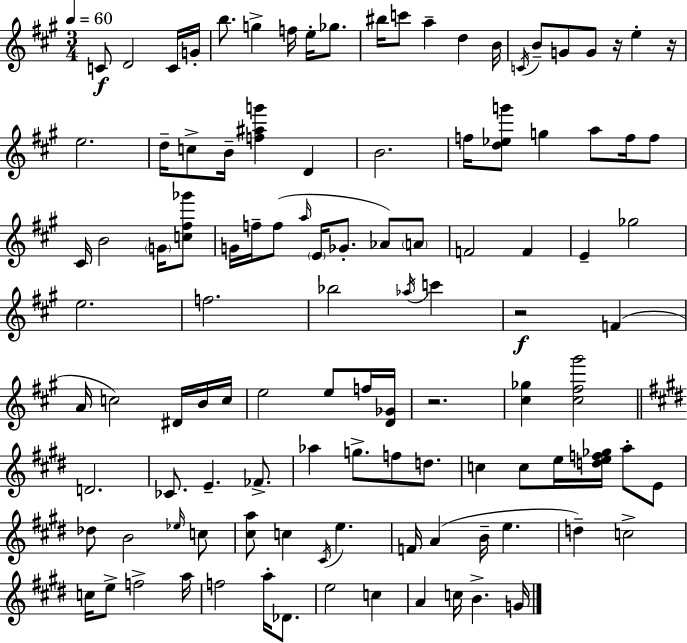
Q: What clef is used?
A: treble